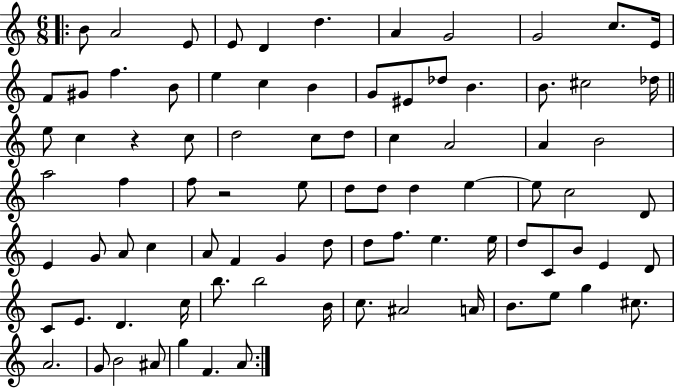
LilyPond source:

{
  \clef treble
  \numericTimeSignature
  \time 6/8
  \key c \major
  \repeat volta 2 { \bar ".|:" b'8 a'2 e'8 | e'8 d'4 d''4. | a'4 g'2 | g'2 c''8. e'16 | \break f'8 gis'8 f''4. b'8 | e''4 c''4 b'4 | g'8 eis'8 des''8 b'4. | b'8. cis''2 des''16 | \break \bar "||" \break \key a \minor e''8 c''4 r4 c''8 | d''2 c''8 d''8 | c''4 a'2 | a'4 b'2 | \break a''2 f''4 | f''8 r2 e''8 | d''8 d''8 d''4 e''4~ | e''8 c''2 d'8 | \break e'4 g'8 a'8 c''4 | a'8 f'4 g'4 d''8 | d''8 f''8. e''4. e''16 | d''8 c'8 b'8 e'4 d'8 | \break c'8 e'8. d'4. c''16 | b''8. b''2 b'16 | c''8. ais'2 a'16 | b'8. e''8 g''4 cis''8. | \break a'2. | g'8 b'2 ais'8 | g''4 f'4. a'8 | }
}